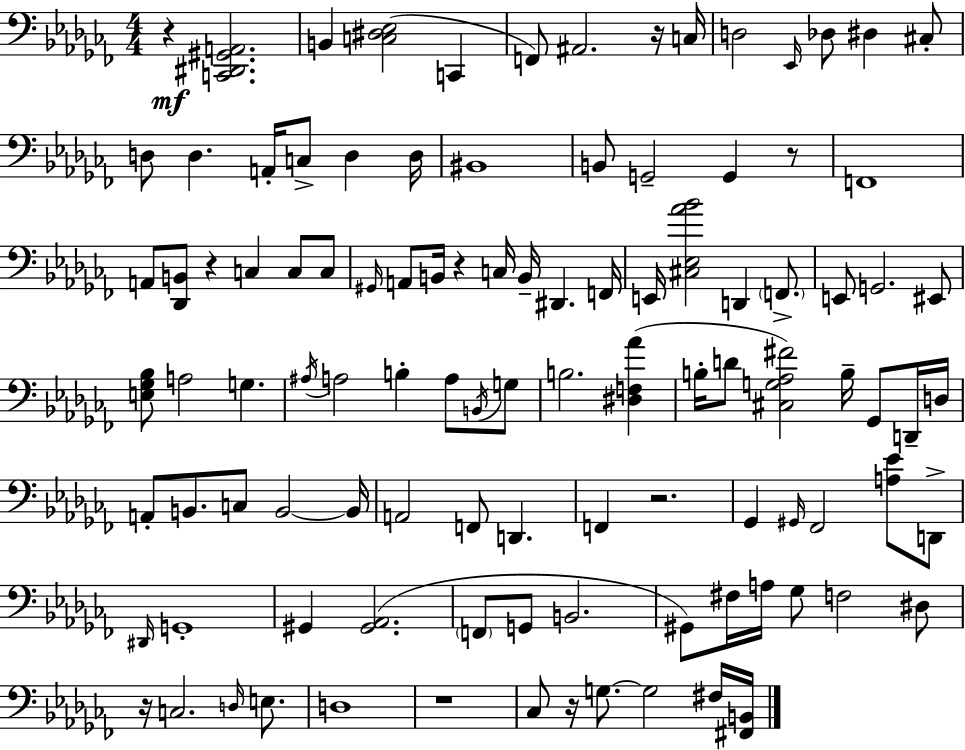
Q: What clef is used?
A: bass